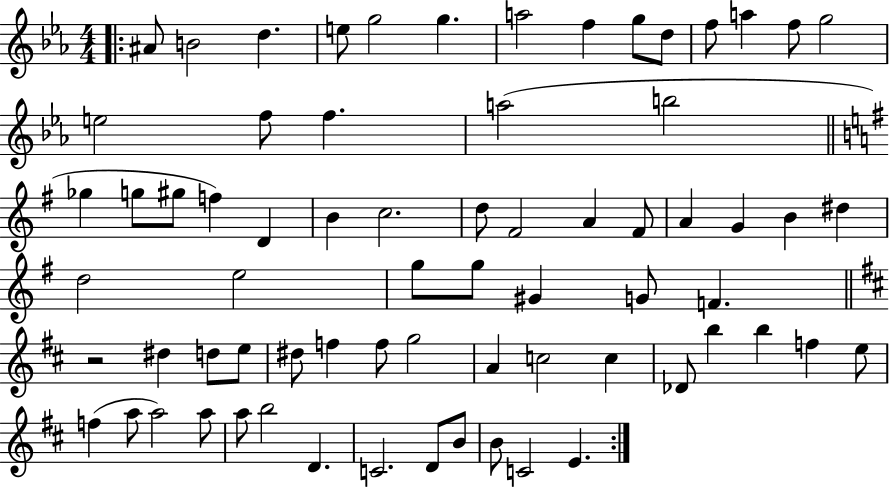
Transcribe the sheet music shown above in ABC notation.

X:1
T:
M:4/4
L:1/8
K:Eb
|: ^A =B4 d3 | =e g4 g3 | =a4 f2 g d | f =a2 f g4 |
=e4 f f3 | (=a4 =b4 ||
K:G
_g2 =g ^g =f2) D2 | B2 c6 | d F4 A2 F | A2 G2 B2 ^d2 |
d4 e4 | g g ^G2 =G =F3 ||
K:Bm
z4 ^d2 =d e | ^d =f2 =f g4 | A2 =c4 =c2 | _D b2 b2 =f2 e |
(=f2 a a4) a | a b4 D3 | =C6 D B | B =C4 E3 :|